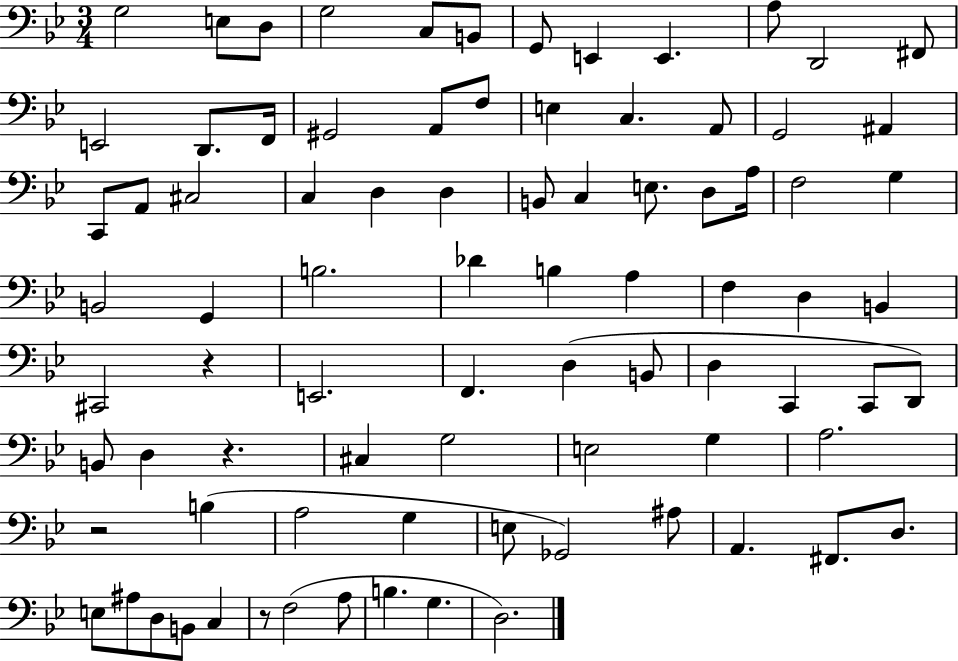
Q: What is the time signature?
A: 3/4